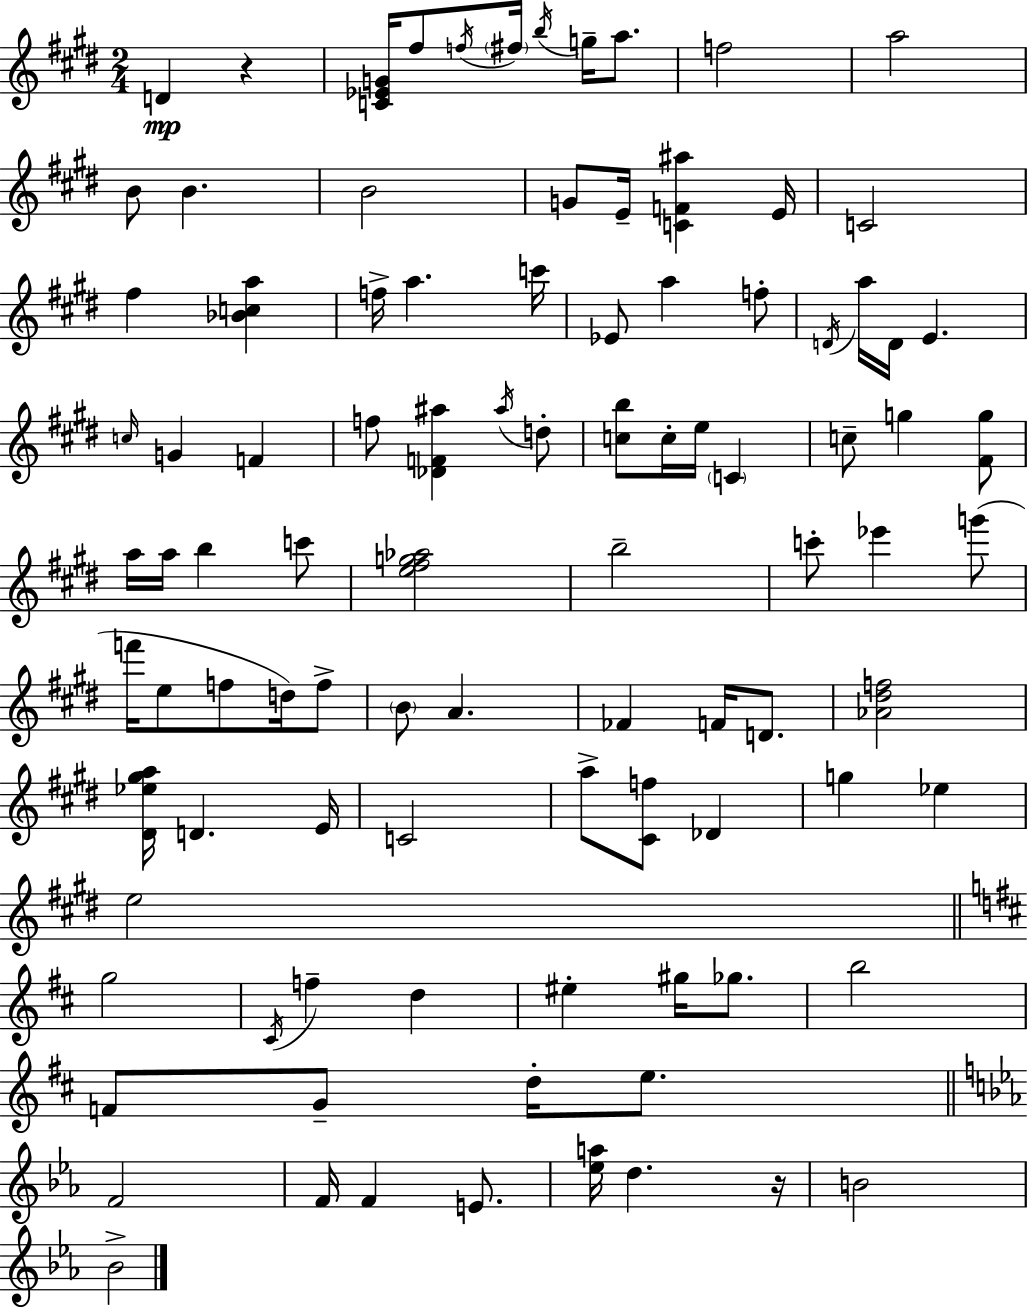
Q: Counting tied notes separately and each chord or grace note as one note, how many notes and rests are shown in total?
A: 96